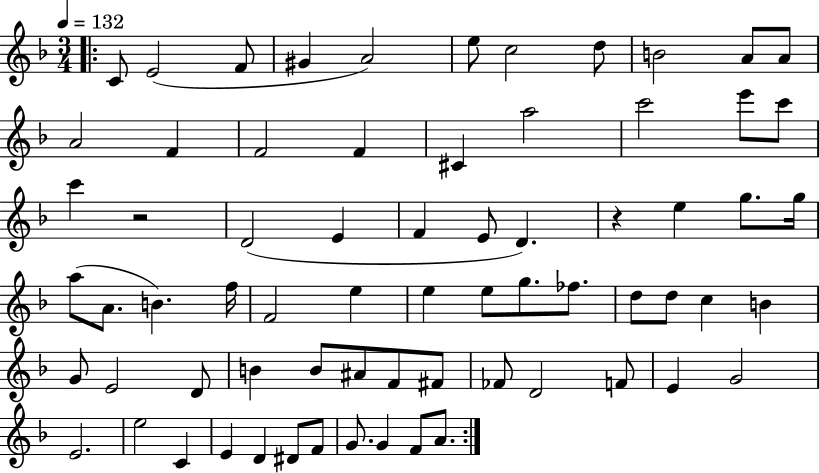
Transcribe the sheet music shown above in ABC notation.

X:1
T:
M:3/4
L:1/8
Q:1/4=132
K:F
|: C (E4 F | ^G2 A4) | e c4 d | =B4 A A |
A4 F2 | F4 F2 | ^C2 a4 | c'4 e' c' |
c'2 z4 | (D4 E2 | F2 E D3) | z2 e2 g3/2 g/2 |
(a A3/2 =B3) f/2 | F4 e2 | e2 e g3/2 _f3/2 | d d c2 =B2 |
G E4 D | =B2 =B ^A F ^F | _F D4 =F | E2 G4 |
E6 | e4 C2 | E2 D2 ^D F | G3/2 G2 F A3/2 :|